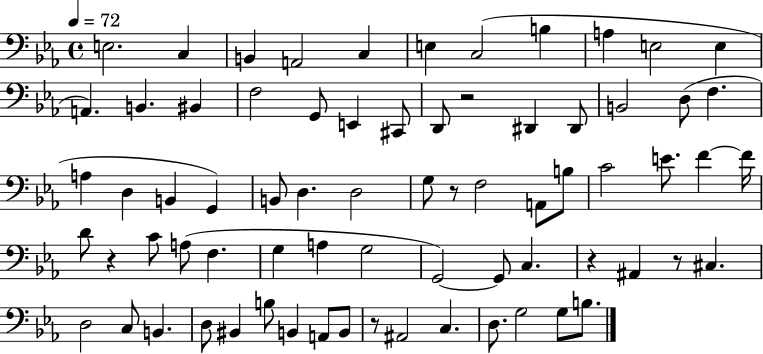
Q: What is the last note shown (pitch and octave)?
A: B3